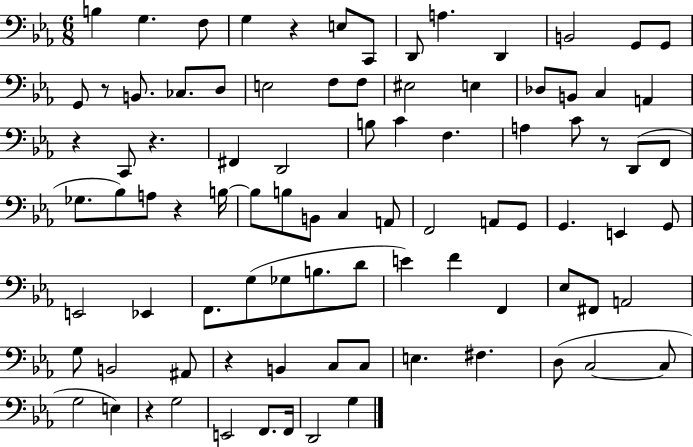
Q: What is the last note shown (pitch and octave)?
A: G3